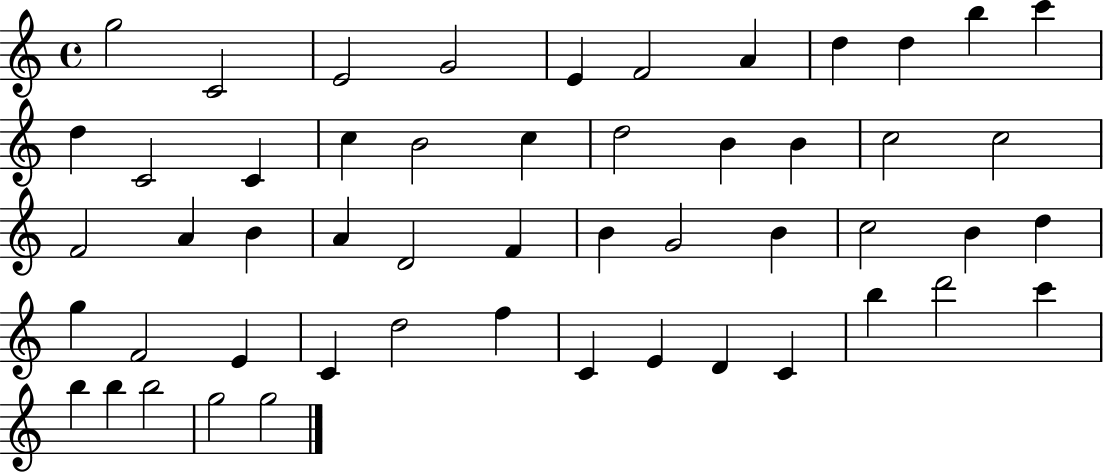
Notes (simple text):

G5/h C4/h E4/h G4/h E4/q F4/h A4/q D5/q D5/q B5/q C6/q D5/q C4/h C4/q C5/q B4/h C5/q D5/h B4/q B4/q C5/h C5/h F4/h A4/q B4/q A4/q D4/h F4/q B4/q G4/h B4/q C5/h B4/q D5/q G5/q F4/h E4/q C4/q D5/h F5/q C4/q E4/q D4/q C4/q B5/q D6/h C6/q B5/q B5/q B5/h G5/h G5/h